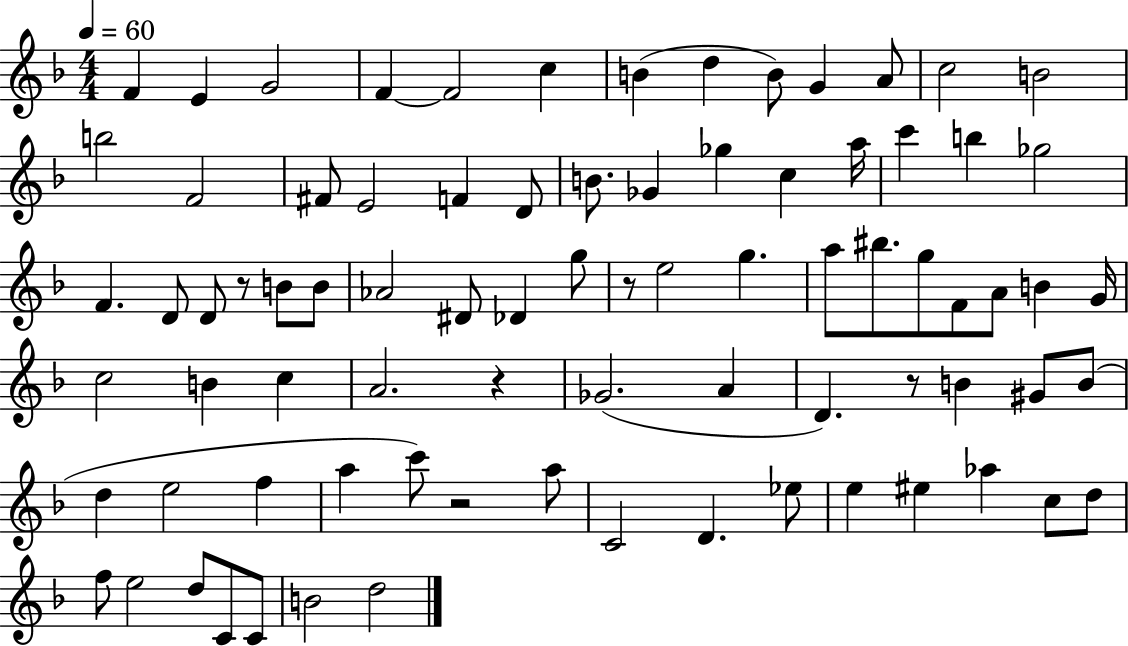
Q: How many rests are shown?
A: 5